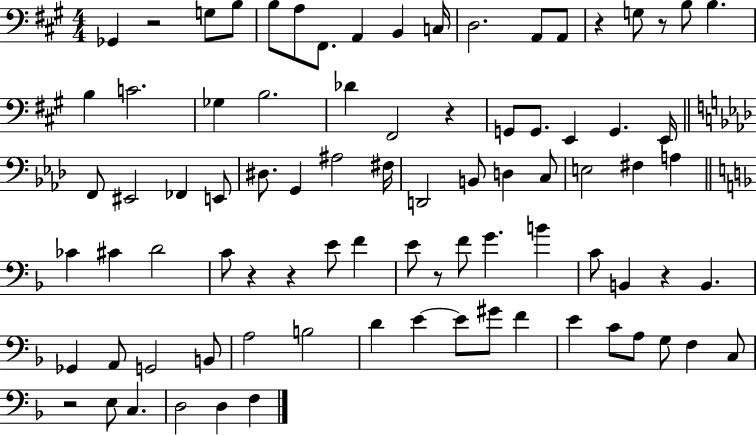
Gb2/q R/h G3/e B3/e B3/e A3/e F#2/e. A2/q B2/q C3/s D3/h. A2/e A2/e R/q G3/e R/e B3/e B3/q. B3/q C4/h. Gb3/q B3/h. Db4/q F#2/h R/q G2/e G2/e. E2/q G2/q. E2/s F2/e E#2/h Fb2/q E2/e D#3/e. G2/q A#3/h F#3/s D2/h B2/e D3/q C3/e E3/h F#3/q A3/q Cb4/q C#4/q D4/h C4/e R/q R/q E4/e F4/q E4/e R/e F4/e G4/q. B4/q C4/e B2/q R/q B2/q. Gb2/q A2/e G2/h B2/e A3/h B3/h D4/q E4/q E4/e G#4/e F4/q E4/q C4/e A3/e G3/e F3/q C3/e R/h E3/e C3/q. D3/h D3/q F3/q